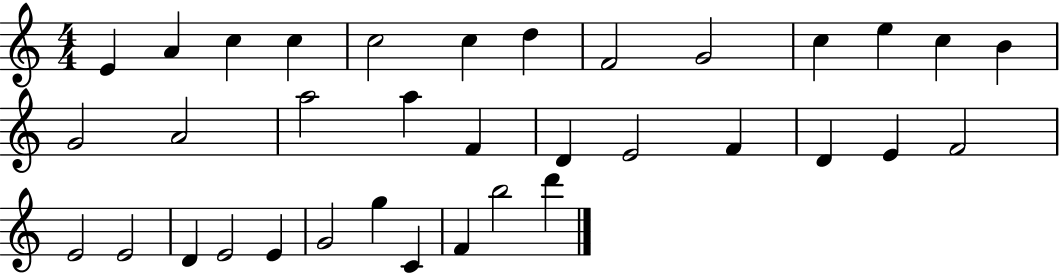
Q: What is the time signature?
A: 4/4